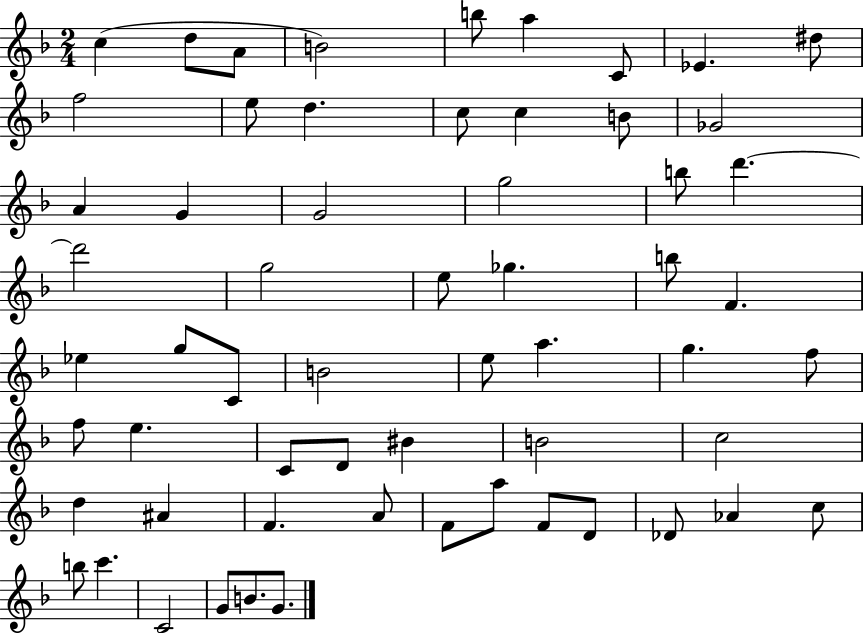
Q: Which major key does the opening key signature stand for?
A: F major